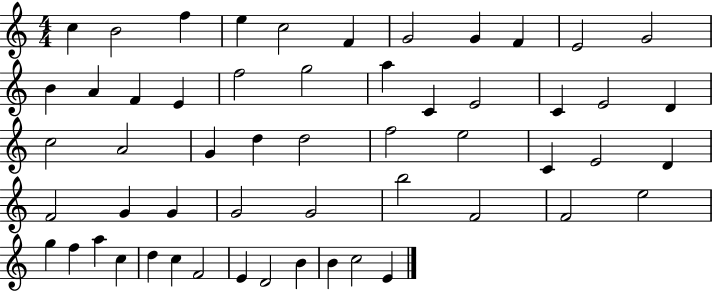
C5/q B4/h F5/q E5/q C5/h F4/q G4/h G4/q F4/q E4/h G4/h B4/q A4/q F4/q E4/q F5/h G5/h A5/q C4/q E4/h C4/q E4/h D4/q C5/h A4/h G4/q D5/q D5/h F5/h E5/h C4/q E4/h D4/q F4/h G4/q G4/q G4/h G4/h B5/h F4/h F4/h E5/h G5/q F5/q A5/q C5/q D5/q C5/q F4/h E4/q D4/h B4/q B4/q C5/h E4/q